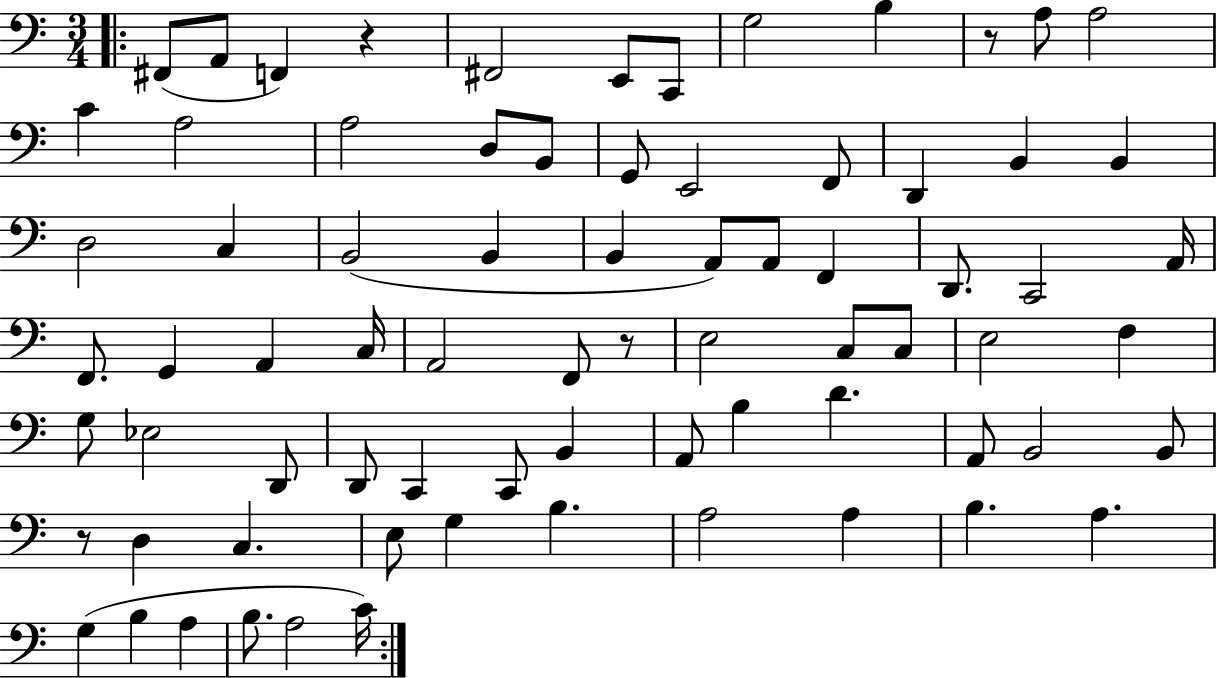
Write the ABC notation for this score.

X:1
T:
M:3/4
L:1/8
K:C clef=bass
|: (^F,, A,, =F,,2) z2 | ^F,,4 E,, C,, | G,4 B,2 | z A, A,4 |
C2 A,4 | A,4 D, B,, | G,, E,,4 F,, | D,,2 B,,2 B,,2 |
D,4 C,2 | (B,,4 B,,2 | B,,2 A,,) A,, F,,2 | D,,3/2 C,,4 A,,/2 |
F,,3/2 G,,2 A,,2 C,/2 | A,,4 F,, z | E,4 C, C, | E,4 F,2 |
G, _E,4 D,, | D,, C,,2 C,, B,,2 | A,, B,2 D3 | A,, B,,4 B,, |
z D,2 C,3 | E, G,2 B,3 | A,4 A,2 | B,3 A,3 |
(G,2 B,2 A,2 | B,3/2 A,4 C/2) :|